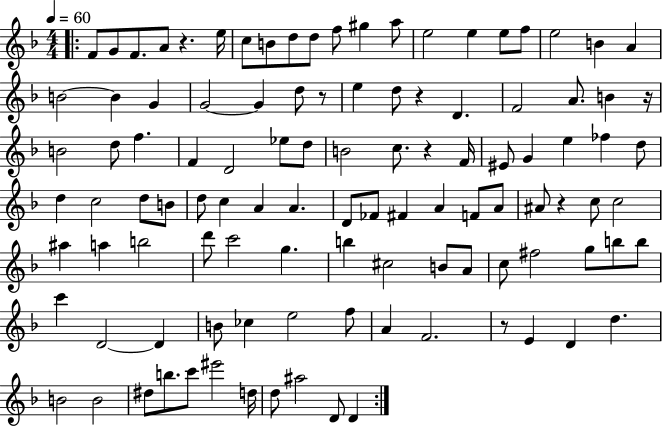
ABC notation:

X:1
T:
M:4/4
L:1/8
Q:1/4=60
K:F
|: F G F3/2 A z3 e/2 | c =B d d f ^g2 a | e4 e2 e f | e4 =B2 A2 |
=B4- =B2 G2 | G4- G2 d z | e2 d z2 D3 | F4 A3/2 =B2 z/2 |
=B4 d f3 | F2 D4 _e d | =B4 c3/2 z2 F/2 | ^E G2 =e2 _f2 d |
d2 c4 d =B | d c2 A2 A3 | D _F ^F2 A2 =F A | ^A z2 c c4 |
^a2 =a2 =b4 | d' c'4 g3 | =b2 ^c4 =B A | c ^f4 g =b =b |
c'2 D4- D2 | =B _c2 e4 f | A2 F6 | z E2 D2 d3 |
=B4 =B4 | ^d =b3/2 c' ^e'4 =d/2 | d ^a4 D D2 :|